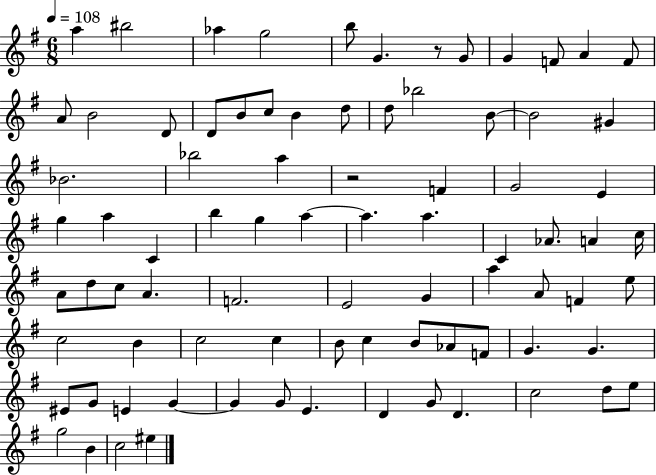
X:1
T:
M:6/8
L:1/8
Q:1/4=108
K:G
a2 ^b4 | _a2 g4 | b G3 z G | G2 =F A2 =F |
A B4 D | D B c B2 d | d _b4 =B- | B4 ^G2 |
_B6 | _b4 a2 | z4 =F2 | G4 E2 |
g2 a2 C2 | b2 g2 a2- | a3 a3 | C2 _A3/2 =A2 c/2 |
A d c A3 | =F6 | E4 G2 | a2 A =F2 e |
c4 B2 | c4 c2 | B c2 B _A =F | G3 G3 |
^E G =E2 G2- | G2 G E3 | D2 G D3 | c4 d e |
g4 B2 | c4 ^e2 |]